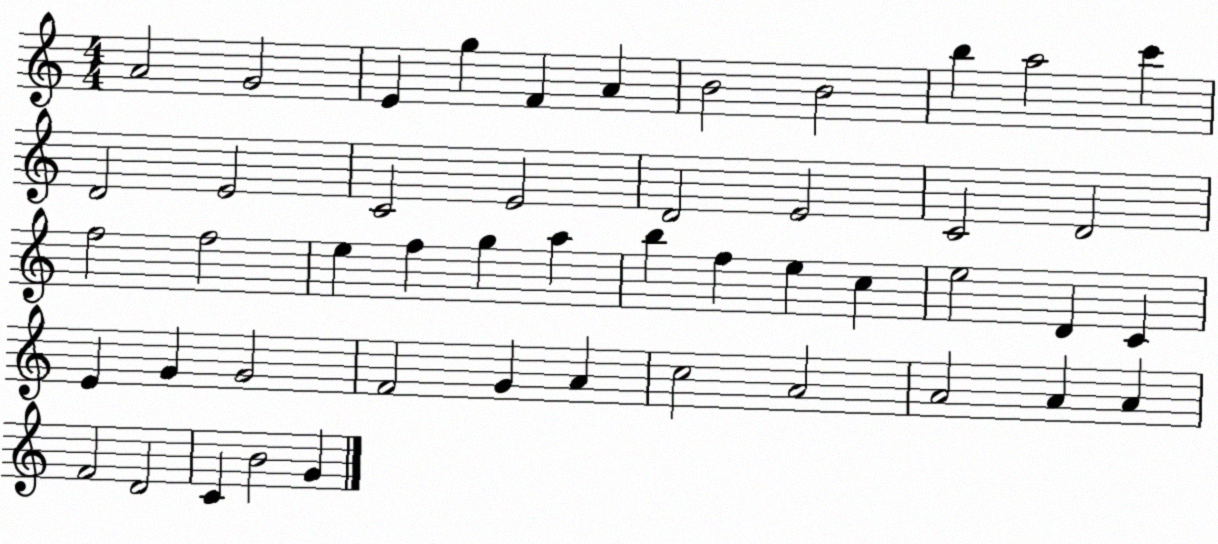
X:1
T:
M:4/4
L:1/8
K:C
A4 G4 | E2 g2 F2 A2 | B4 B4 | b2 a4 c'2 |
D4 E4 | C4 E4 | D4 E4 | C4 D4 |
f4 f4 | e2 f2 g2 a2 | b2 f2 e2 c2 | e4 D2 C2 |
E2 G2 G4 | F4 G2 A2 | c4 A4 | A4 A2 A2 |
F4 D4 | C2 B4 G2 |]